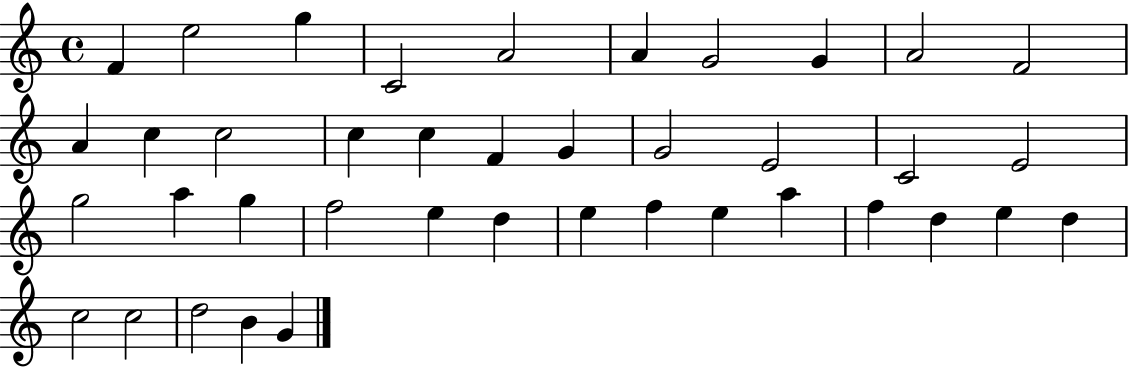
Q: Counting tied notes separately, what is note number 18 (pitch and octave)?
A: G4